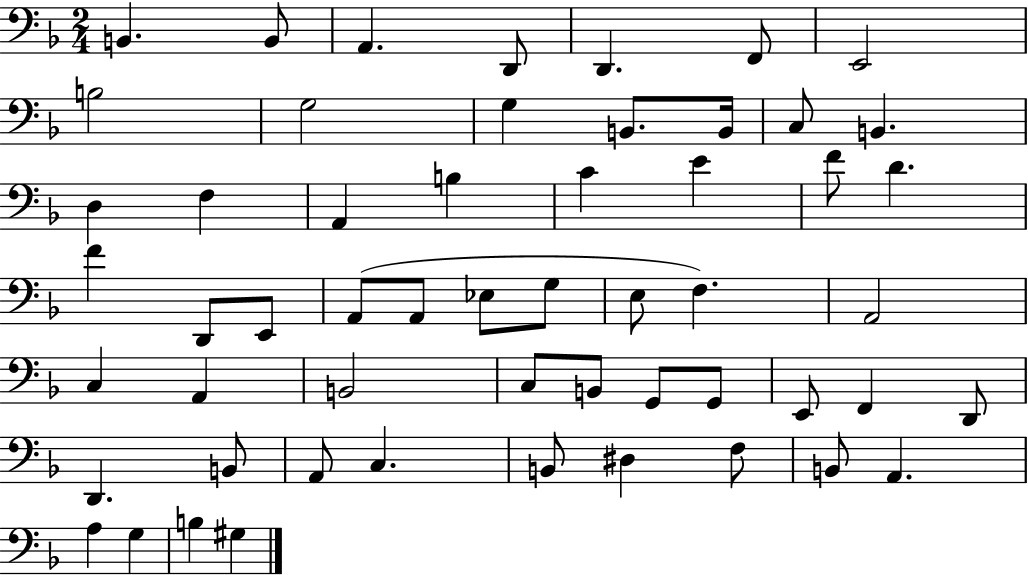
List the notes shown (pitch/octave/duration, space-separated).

B2/q. B2/e A2/q. D2/e D2/q. F2/e E2/h B3/h G3/h G3/q B2/e. B2/s C3/e B2/q. D3/q F3/q A2/q B3/q C4/q E4/q F4/e D4/q. F4/q D2/e E2/e A2/e A2/e Eb3/e G3/e E3/e F3/q. A2/h C3/q A2/q B2/h C3/e B2/e G2/e G2/e E2/e F2/q D2/e D2/q. B2/e A2/e C3/q. B2/e D#3/q F3/e B2/e A2/q. A3/q G3/q B3/q G#3/q